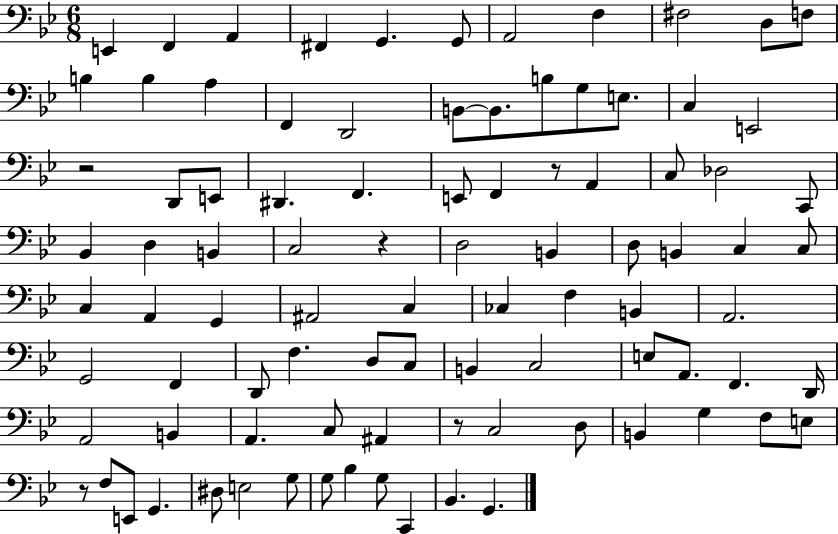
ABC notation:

X:1
T:
M:6/8
L:1/8
K:Bb clef=bass
=E,,2 F,,2 A,,2 | ^F,,2 G,,3 G,, | A,,4 F,2 | ^F,4 D, =F, |
=B,2 =B,2 A,2 | F,,2 D,,4 | =B,,- =B,,3/2 =B, G, =E,3/2 | C,2 =E,,4 |
z4 D,, =E,, | ^D,,3 F,,3 | =E,, F,,2 z A,,2 | C, _D,4 C,, |
B,,2 D,2 =B,,2 | C,4 z2 | D,4 =B,,2 | D, =B,,2 C,2 C, |
C,2 A,,2 G,,2 | ^A,,4 C,2 | _C,2 F,2 =B,,2 | A,,6 |
G,,4 F,,2 | D,, F,3 D, C, | =B,,2 C,4 | =E, A,,3/2 F,,3 D,,/2 |
A,,4 =B,,2 | A,,3 C, ^A,,2 | z C,4 D, | =B,,2 G,2 F, =E, |
z F, =E,, G,,3 | ^D, =E,4 G, | G, B,2 G, C,,2 | B,,3 G,,3 |]